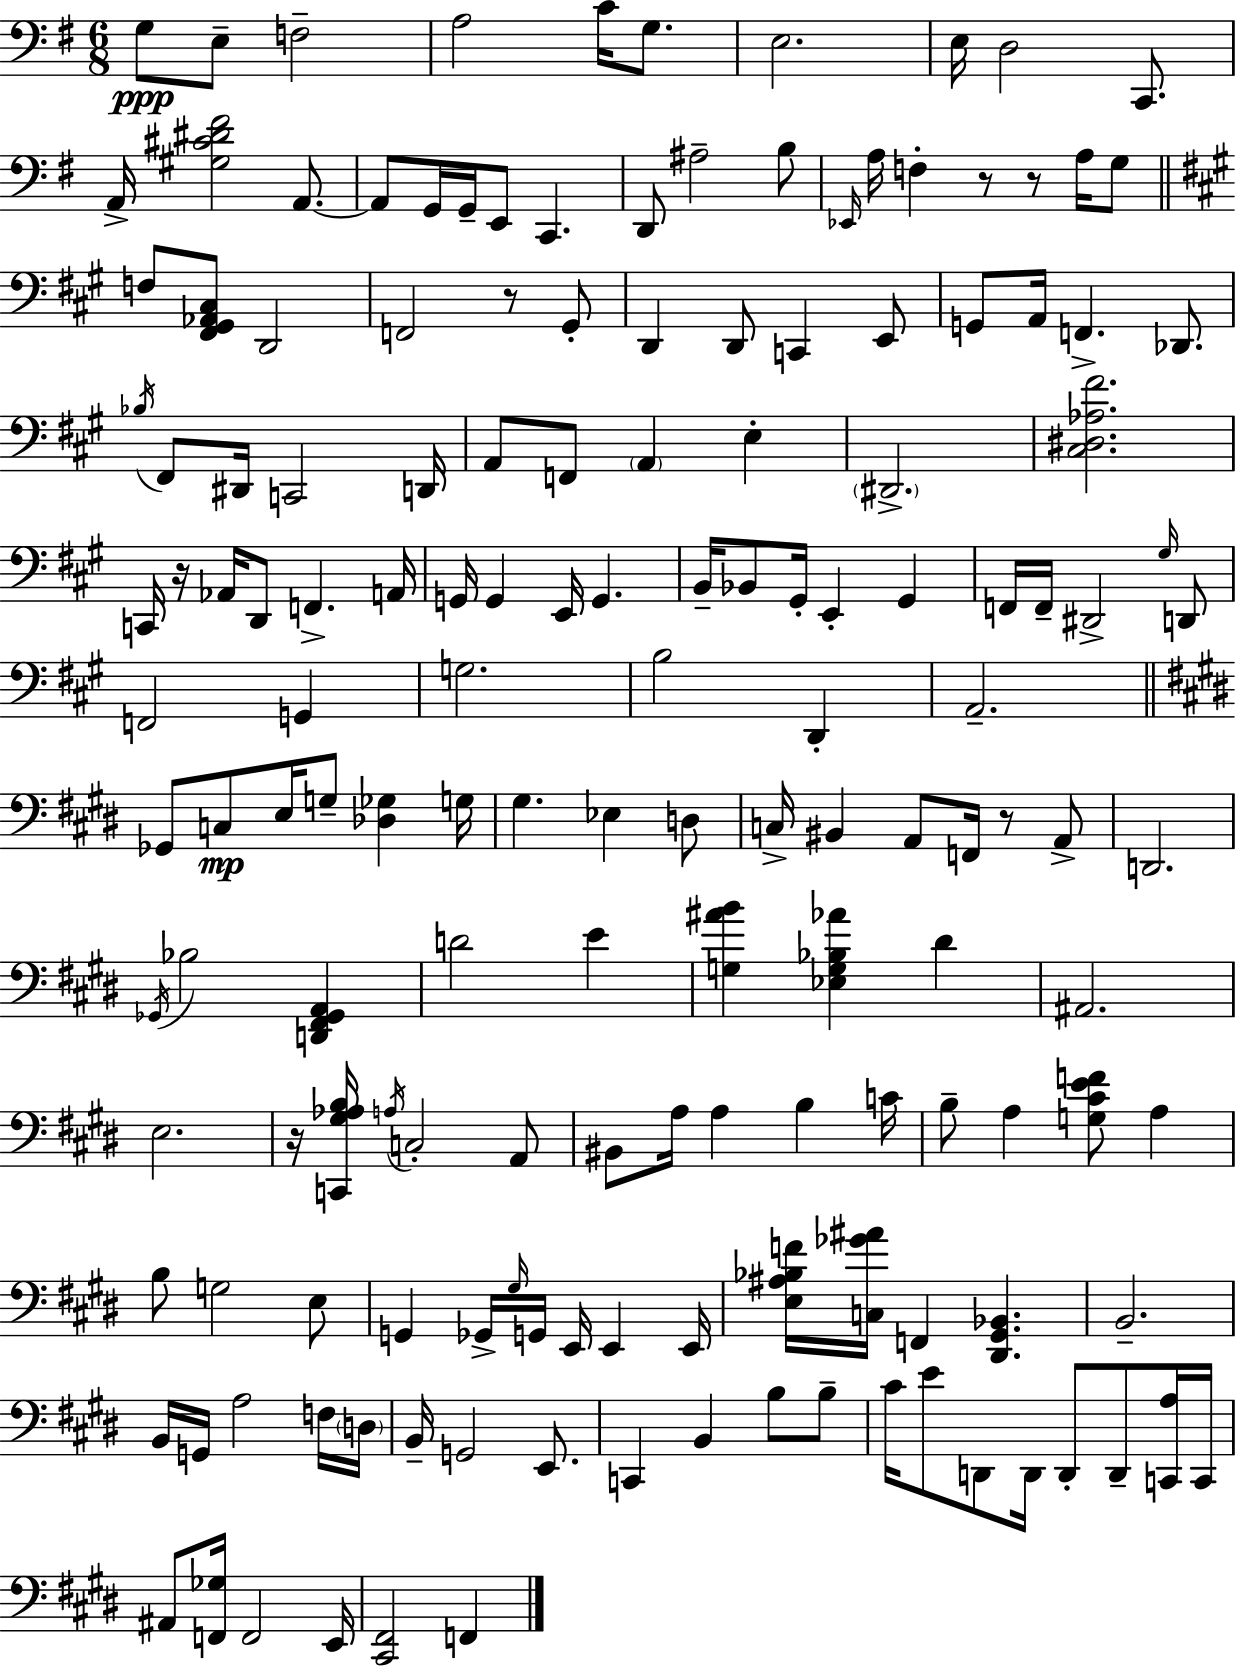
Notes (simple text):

G3/e E3/e F3/h A3/h C4/s G3/e. E3/h. E3/s D3/h C2/e. A2/s [G#3,C#4,D#4,F#4]/h A2/e. A2/e G2/s G2/s E2/e C2/q. D2/e A#3/h B3/e {Eb2/s} A3/s F3/q R/e R/e A3/s G3/e F3/e [F#2,G#2,Ab2,C#3]/e D2/h F2/h R/e G#2/e D2/q D2/e C2/q E2/e G2/e A2/s F2/q. Db2/e. {Bb3/s} F#2/e D#2/s C2/h D2/s A2/e F2/e A2/q E3/q D#2/h. [C#3,D#3,Ab3,F#4]/h. C2/s R/s Ab2/s D2/e F2/q. A2/s G2/s G2/q E2/s G2/q. B2/s Bb2/e G#2/s E2/q G#2/q F2/s F2/s D#2/h {G#3/s} D2/e F2/h G2/q G3/h. B3/h D2/q A2/h. Gb2/e C3/e E3/s G3/e [Db3,Gb3]/q G3/s G#3/q. Eb3/q D3/e C3/s B#2/q A2/e F2/s R/e A2/e D2/h. {Gb2/s} Bb3/h [D2,F#2,Gb2,A2]/q D4/h E4/q [G3,A#4,B4]/q [Eb3,G3,Bb3,Ab4]/q D#4/q A#2/h. E3/h. R/s [C2,G#3,Ab3,B3]/s {A3/s} C3/h A2/e B#2/e A3/s A3/q B3/q C4/s B3/e A3/q [G3,C#4,E4,F4]/e A3/q B3/e G3/h E3/e G2/q Gb2/s {G#3/s} G2/s E2/s E2/q E2/s [E3,A#3,Bb3,F4]/s [C3,Gb4,A#4]/s F2/q [D#2,G#2,Bb2]/q. B2/h. B2/s G2/s A3/h F3/s D3/s B2/s G2/h E2/e. C2/q B2/q B3/e B3/e C#4/s E4/e D2/e D2/s D2/e D2/e [C2,A3]/s C2/s A#2/e [F2,Gb3]/s F2/h E2/s [C#2,F#2]/h F2/q